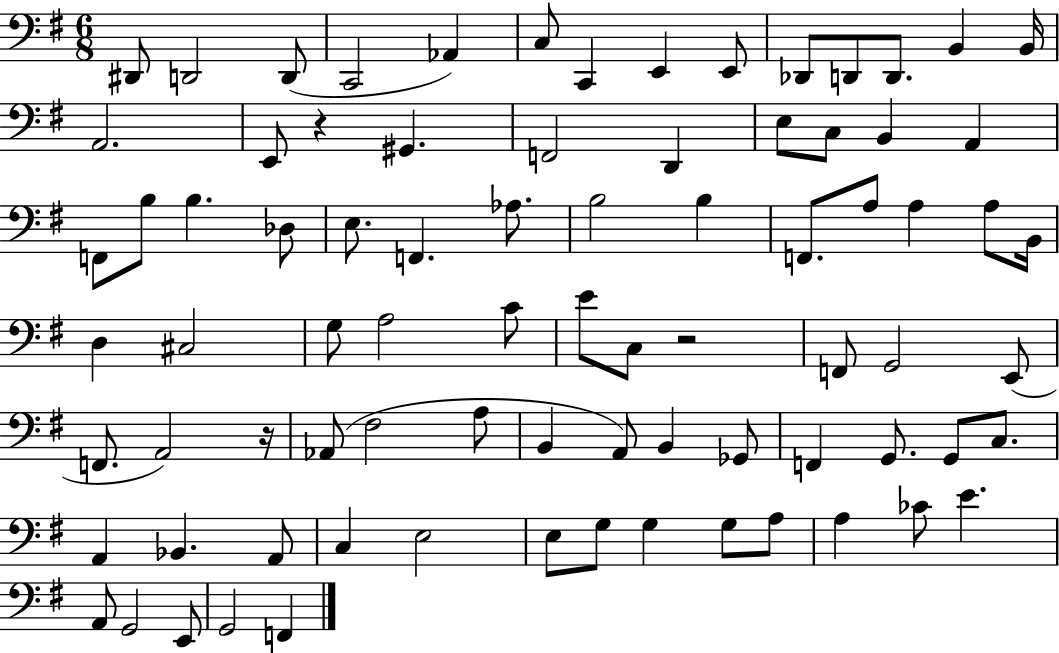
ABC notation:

X:1
T:
M:6/8
L:1/8
K:G clef=bass
^D,, =D,,4 (=D,, | C,,4 _A,,2) | C, C,,2 E,,2 E,, | _D,, =D,, =D,,3/2 B,,2 B,,/2 |
A,,6 | E,, z2 ^G,,3 | =F,,4 D,,2 | E, C, B,,2 A,,2 |
=F,, B, B,3 _D, | E,3/2 =F,,3 _A,3/2 | B,4 B,2 | =F,,3/2 A, A,2 A, B,,/2 |
D,2 ^C,4 | G, A,4 C | E C, z4 | =F,, G,,4 (E,, |
=F,,3/2 A,,4) z/2 | (_A,, F,4 =A, | B,,2 A,,) B,,2 _G,, | =F,,2 G,,3/2 G,, C,3/2 |
A,,2 _B,,3 A,, | C,2 E,4 | E, G, G,2 G, A, | A,2 _C E3 |
A,, G,,4 E,, | G,,4 =F,,2 |]